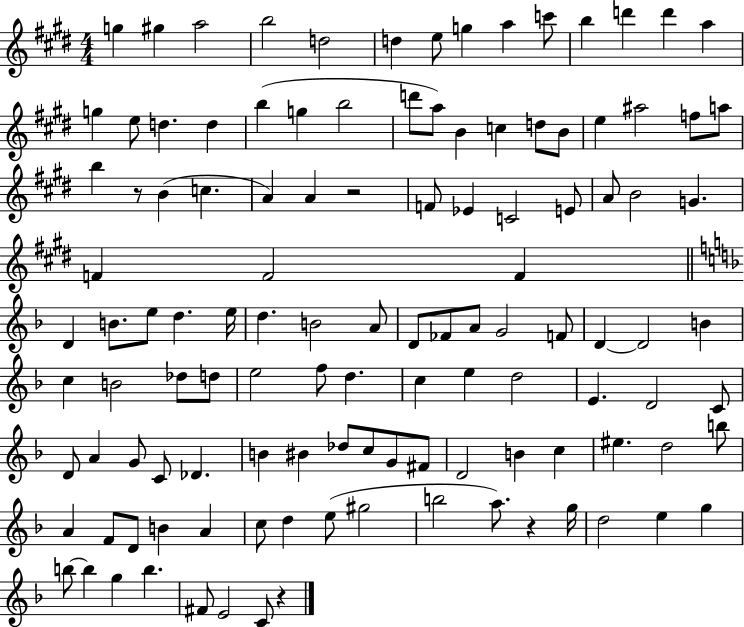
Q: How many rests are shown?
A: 4